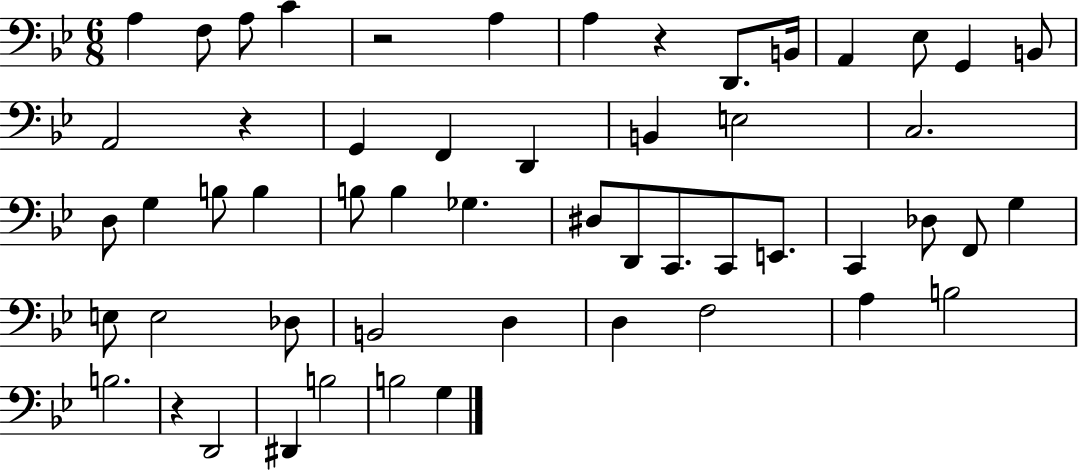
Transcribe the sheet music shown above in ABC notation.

X:1
T:
M:6/8
L:1/8
K:Bb clef=bass
A,2 F, A, C2 | z4 A,2 | A,2 z2 D,,3/2 =B,,/2 | A,,2 E, G,,2 =B,, |
A,,4 z2 | G,,2 F,,2 D,,2 | =B,,2 =E,4 | C,6 |
D, G,2 =B, =B,2 | =B, =B,2 _G,3 | ^D, =D,, C,,3/2 C,, =E,,3/2 | C,,2 _D, F,, G,2 |
=E, =E,4 _D, | =B,,4 D,2 | D,2 F,4 | A,2 =B,4 |
=B,6 | z2 D,,4 | ^D,,2 =B,4 | =B,4 G,2 |]